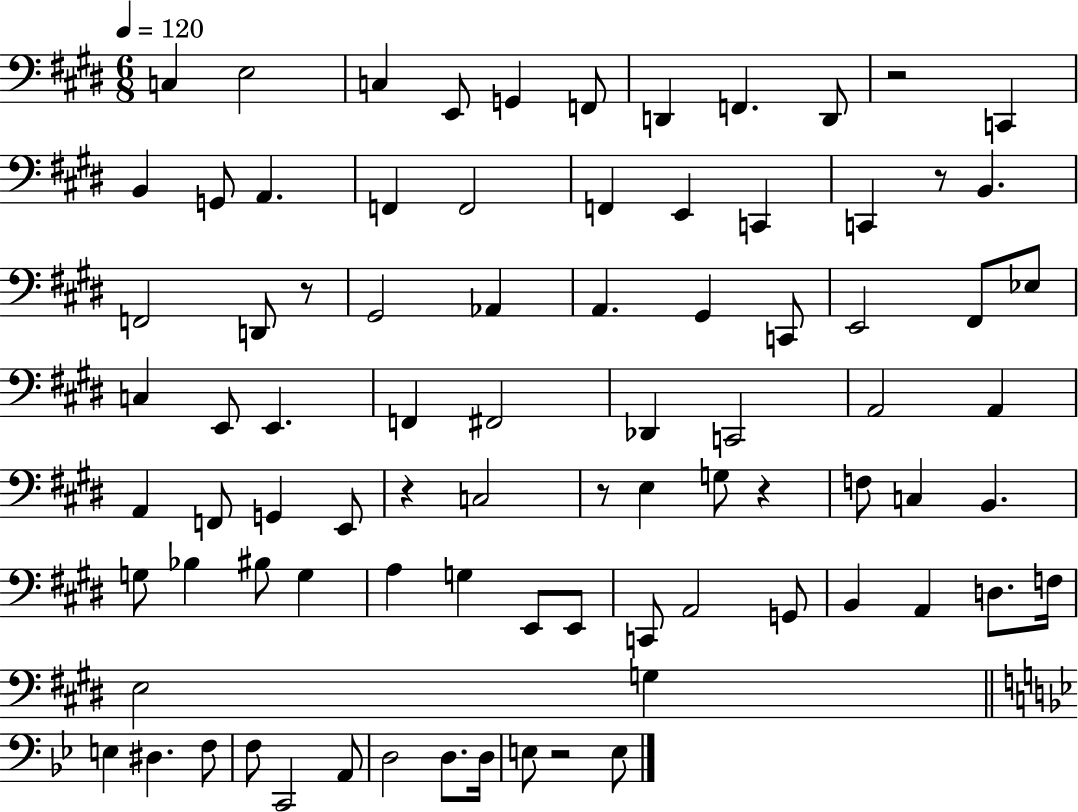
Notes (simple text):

C3/q E3/h C3/q E2/e G2/q F2/e D2/q F2/q. D2/e R/h C2/q B2/q G2/e A2/q. F2/q F2/h F2/q E2/q C2/q C2/q R/e B2/q. F2/h D2/e R/e G#2/h Ab2/q A2/q. G#2/q C2/e E2/h F#2/e Eb3/e C3/q E2/e E2/q. F2/q F#2/h Db2/q C2/h A2/h A2/q A2/q F2/e G2/q E2/e R/q C3/h R/e E3/q G3/e R/q F3/e C3/q B2/q. G3/e Bb3/q B#3/e G3/q A3/q G3/q E2/e E2/e C2/e A2/h G2/e B2/q A2/q D3/e. F3/s E3/h G3/q E3/q D#3/q. F3/e F3/e C2/h A2/e D3/h D3/e. D3/s E3/e R/h E3/e